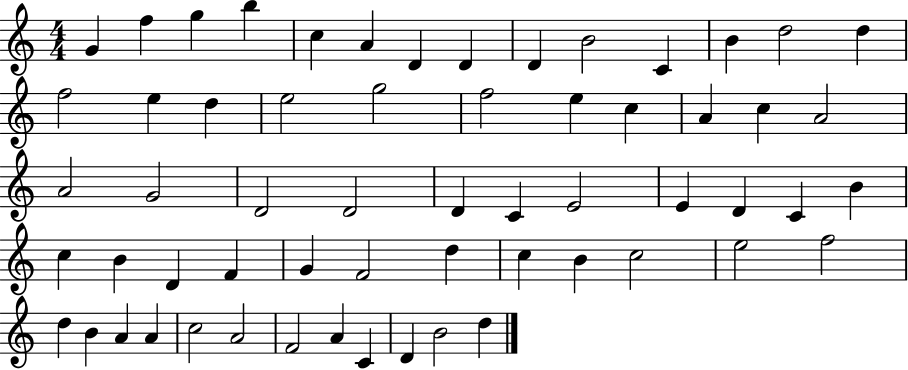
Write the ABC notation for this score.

X:1
T:
M:4/4
L:1/8
K:C
G2 f2 g2 b2 | c2 A2 D2 D2 | D2 B4 C2 | B2 d4 d2 |
f4 e2 d2 | e4 g4 | f4 e2 c2 | A2 c2 A4 |
A4 G4 | D4 D4 | D2 C2 E4 | E2 D2 C2 B2 |
c2 B2 D2 F2 | G2 F4 d2 | c2 B2 c4 | e4 f4 |
d2 B2 A2 A2 | c4 A4 | F4 A2 C2 | D2 B4 d2 |]